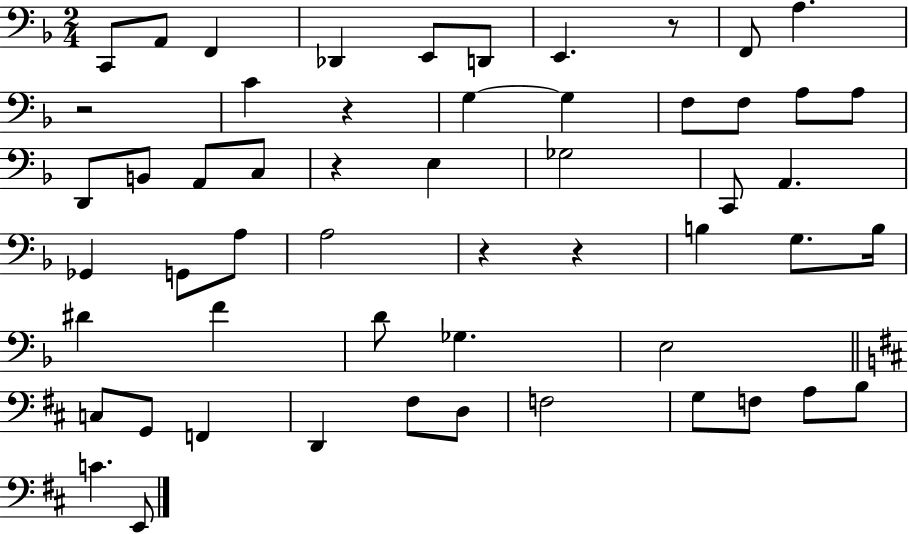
X:1
T:
M:2/4
L:1/8
K:F clef=bass
C,, A,, F,,2 | _D,,2 E,, =D,, | E,,3 z | F,, A,3 |
z4 | C2 z2 | G,2- G,2 | F, F, A, A, |
D,, =B,, A,, C, | z2 E,2 | _G,4 | C,, A,,3 |
_G,,2 =G,, A, | A,4 | z2 z2 | =B,2 G,3/2 =B,/2 |
^D2 F2 | D _G,3 | E,4 ||
K:D clef=bass
=C, G,, =F,,2 | D,,2 F, D, | =F,4 | G, =F, A, B, |
=C3 E,, |]